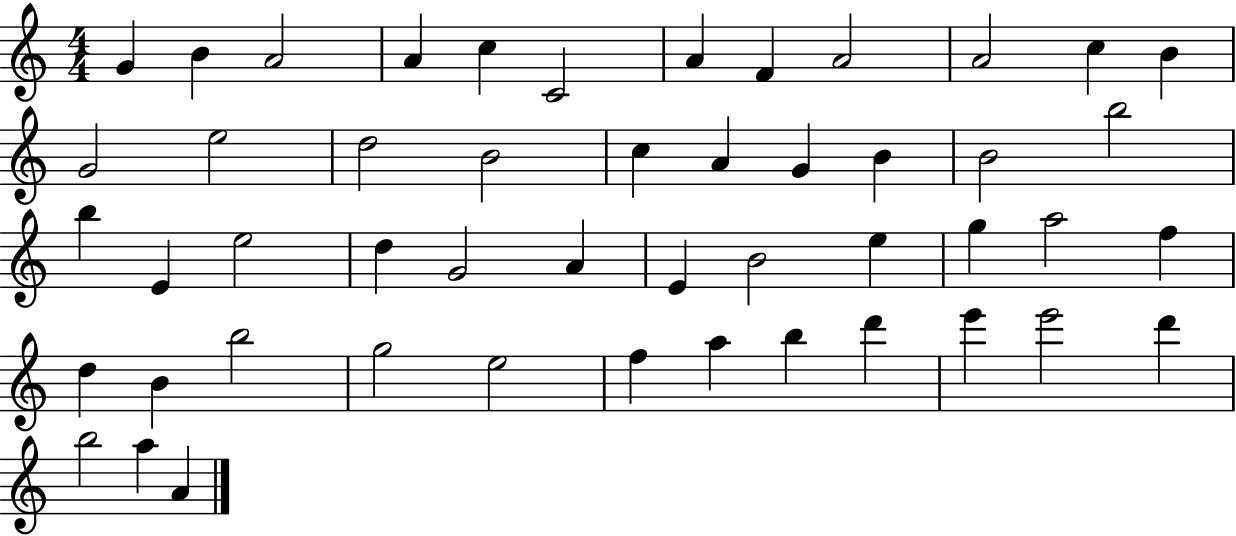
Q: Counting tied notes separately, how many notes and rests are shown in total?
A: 49